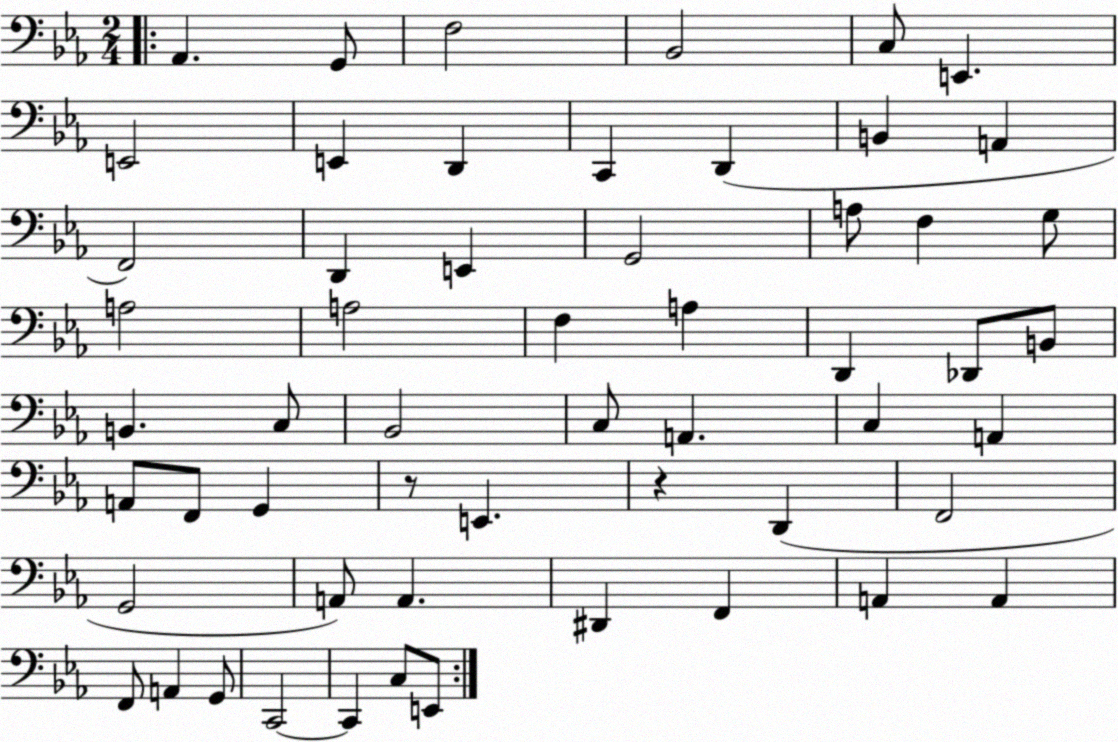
X:1
T:
M:2/4
L:1/8
K:Eb clef=bass
|: A,,3 G,, | F,4 | B,,4 | C, =E,,3 |
=E,,4 | =E,,2 D,,2 | C,,2 (D,,2 | =B,,2 =A,,2 |
F,,4) | D,,2 =E,,2 | G,,4 | =A, F,2 G, |
=A,4 | =A,4 | F,2 =A,2 | D,,2 _D,, =B,, |
=B,,3 C, | B,,4 | C, =A,,3 | C,2 =A,,2 |
=A,, F,, G,,2 | z =E,,3 | z2 (D,,2 | F,,4 |
G,,4 | =A,,) =A,,3 | ^D,,2 F,,2 | =A,,2 =A,,2 |
F,, =A,,2 G,, | C,,4- | C,,2 C, =E,, :|